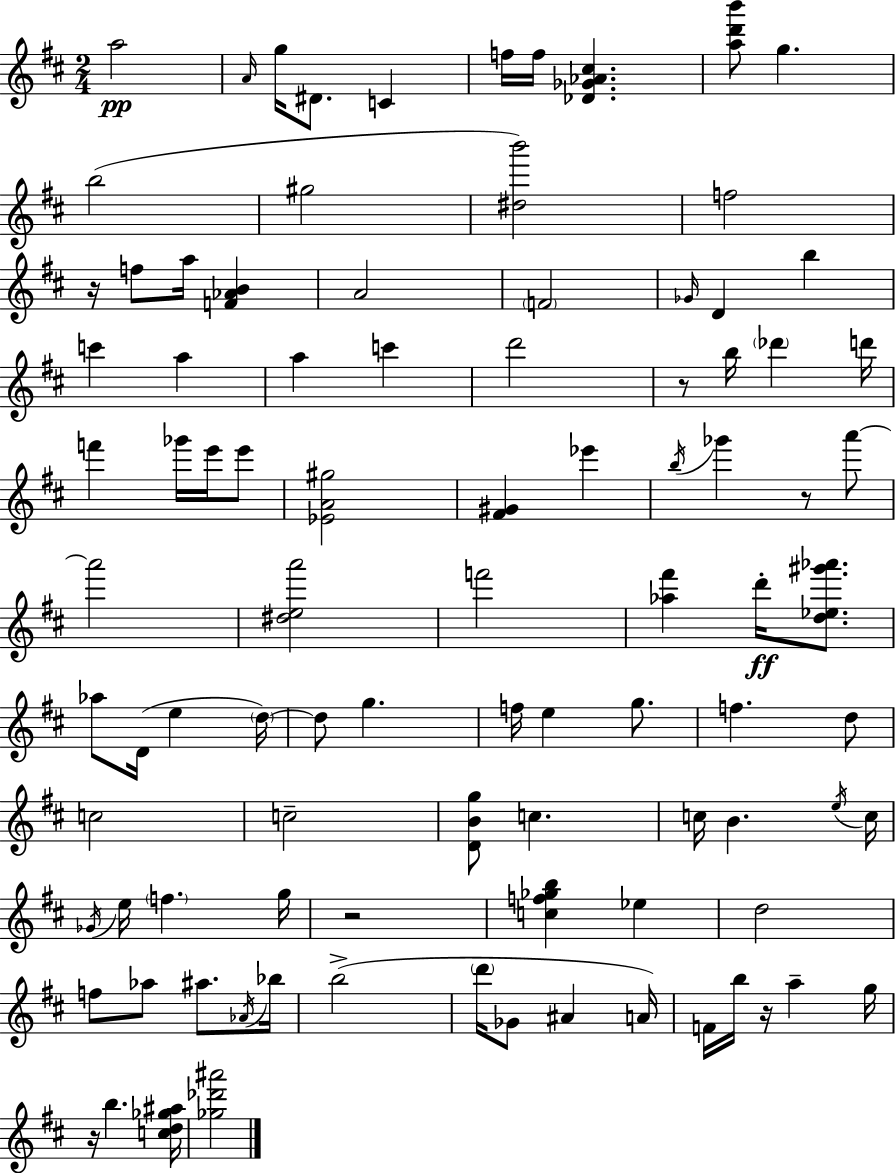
X:1
T:
M:2/4
L:1/8
K:D
!pp!a4 | {A/2} g/2 ^D3/2 =C2 | =f/2 =f/2 [_D_G_Ac]3 | [ad'b'] g3 |
(b4 | ^g4 | [^db']4) | =f4 |
z/2 =f a/2 [=F_AB]2 | A4 | =F4 | {_G/2} D2 b2 |
=c'2 a2 | a2 =c'2 | d'4 | z b/2 _d'2 =d'/2 |
=f'2 _g'/2 e'/2 e' | [_EA^g]4 | [F^G]2 _e'2 | {/b/2} _g'2 z a'- |
a'4 | [^dea']4 | =f'4 | [_af']2 !ff!.d'/2 [d_e^g'_a']3/2 |
_a (D/2 e2 d/2-) | d g3 | =f/2 e2 g3/2 | =f3 d |
=c4 | !tenuto!=c4 | [DBg] =c3 | =c/2 B3 {/e/2} =c/2 |
{/_G/2} e/2 =f3 =g/2 | z4 | [=c=f_gb]2 _e2 | d4 |
=f _a ^a3/2 {/_A/2} _b/2 | (!accent!b4 | d'/2 _G ^A2 =A/2) | =F/2 b/2 z/2 !tenuto!a2 g/2 |
z/2 b3 [=cd_g^a]/2 | [_g_d'^a']4 |]